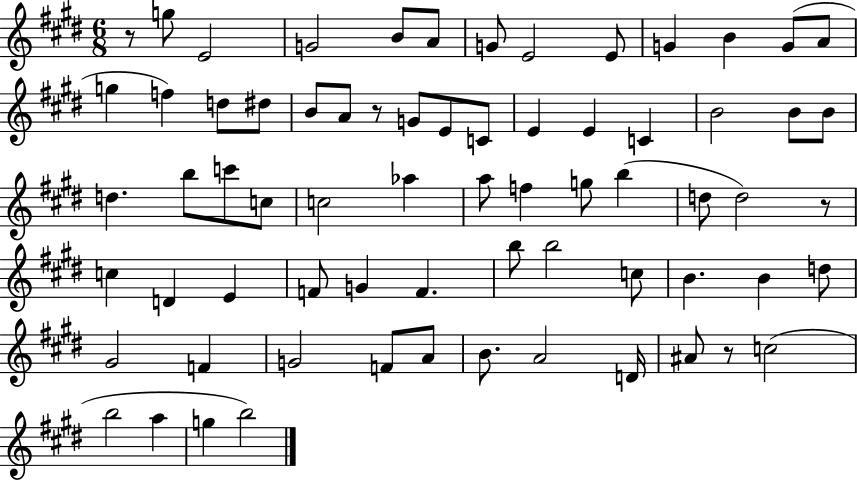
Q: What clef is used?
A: treble